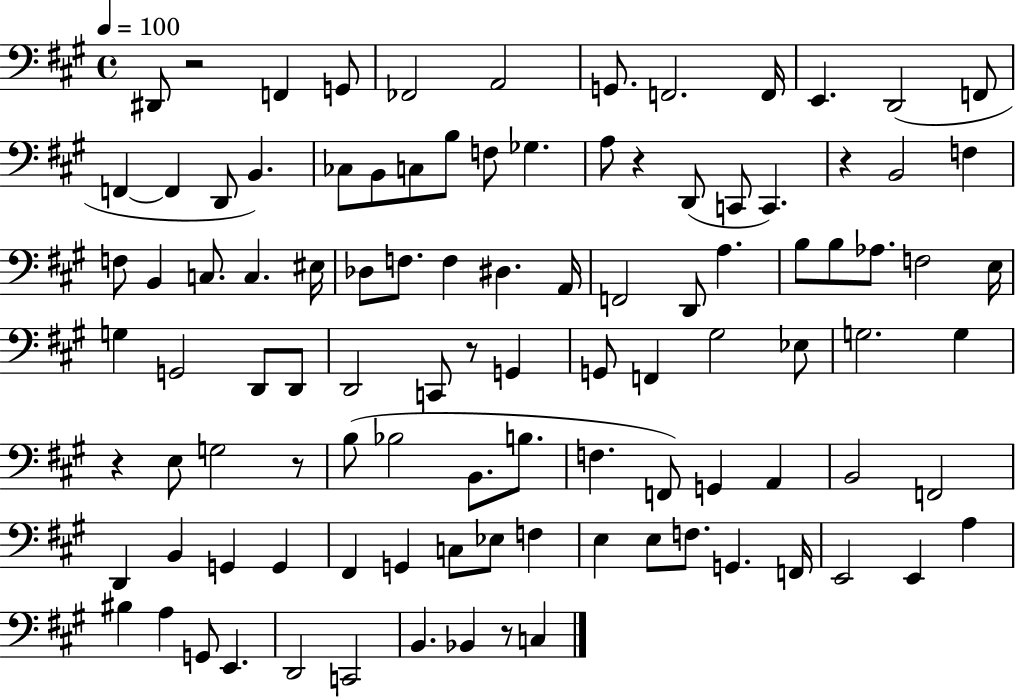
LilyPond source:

{
  \clef bass
  \time 4/4
  \defaultTimeSignature
  \key a \major
  \tempo 4 = 100
  dis,8 r2 f,4 g,8 | fes,2 a,2 | g,8. f,2. f,16 | e,4. d,2( f,8 | \break f,4~ f,4 d,8 b,4.) | ces8 b,8 c8 b8 f8 ges4. | a8 r4 d,8( c,8 c,4.) | r4 b,2 f4 | \break f8 b,4 c8. c4. eis16 | des8 f8. f4 dis4. a,16 | f,2 d,8 a4. | b8 b8 aes8. f2 e16 | \break g4 g,2 d,8 d,8 | d,2 c,8 r8 g,4 | g,8 f,4 gis2 ees8 | g2. g4 | \break r4 e8 g2 r8 | b8( bes2 b,8. b8. | f4. f,8) g,4 a,4 | b,2 f,2 | \break d,4 b,4 g,4 g,4 | fis,4 g,4 c8 ees8 f4 | e4 e8 f8. g,4. f,16 | e,2 e,4 a4 | \break bis4 a4 g,8 e,4. | d,2 c,2 | b,4. bes,4 r8 c4 | \bar "|."
}